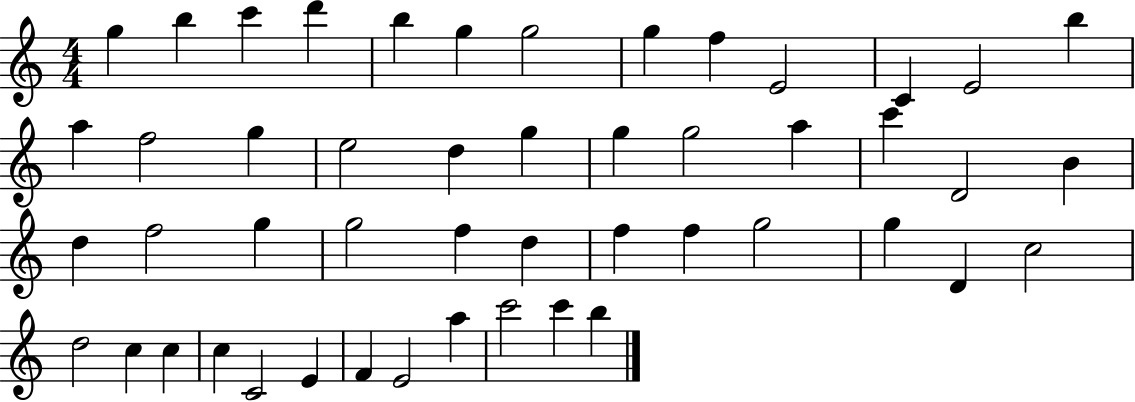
{
  \clef treble
  \numericTimeSignature
  \time 4/4
  \key c \major
  g''4 b''4 c'''4 d'''4 | b''4 g''4 g''2 | g''4 f''4 e'2 | c'4 e'2 b''4 | \break a''4 f''2 g''4 | e''2 d''4 g''4 | g''4 g''2 a''4 | c'''4 d'2 b'4 | \break d''4 f''2 g''4 | g''2 f''4 d''4 | f''4 f''4 g''2 | g''4 d'4 c''2 | \break d''2 c''4 c''4 | c''4 c'2 e'4 | f'4 e'2 a''4 | c'''2 c'''4 b''4 | \break \bar "|."
}